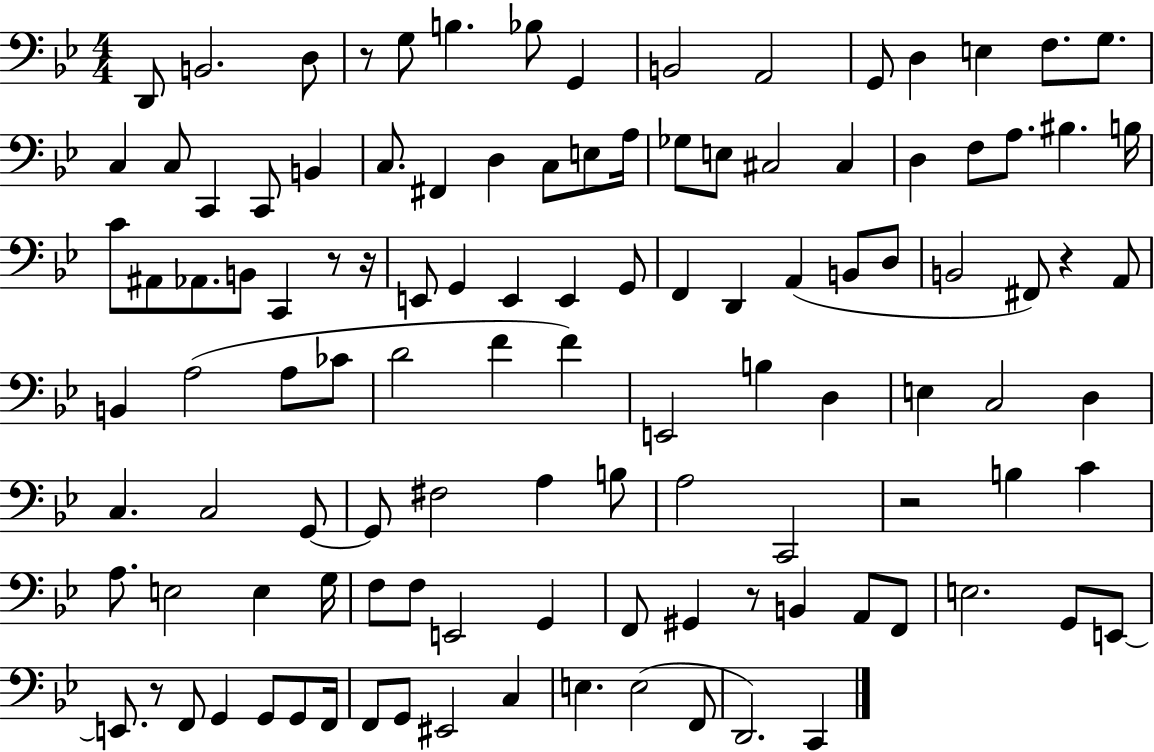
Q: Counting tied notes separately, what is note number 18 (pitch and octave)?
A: C2